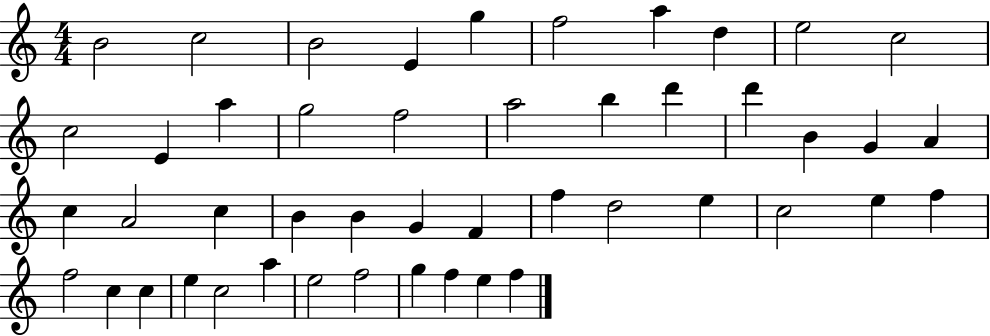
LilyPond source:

{
  \clef treble
  \numericTimeSignature
  \time 4/4
  \key c \major
  b'2 c''2 | b'2 e'4 g''4 | f''2 a''4 d''4 | e''2 c''2 | \break c''2 e'4 a''4 | g''2 f''2 | a''2 b''4 d'''4 | d'''4 b'4 g'4 a'4 | \break c''4 a'2 c''4 | b'4 b'4 g'4 f'4 | f''4 d''2 e''4 | c''2 e''4 f''4 | \break f''2 c''4 c''4 | e''4 c''2 a''4 | e''2 f''2 | g''4 f''4 e''4 f''4 | \break \bar "|."
}